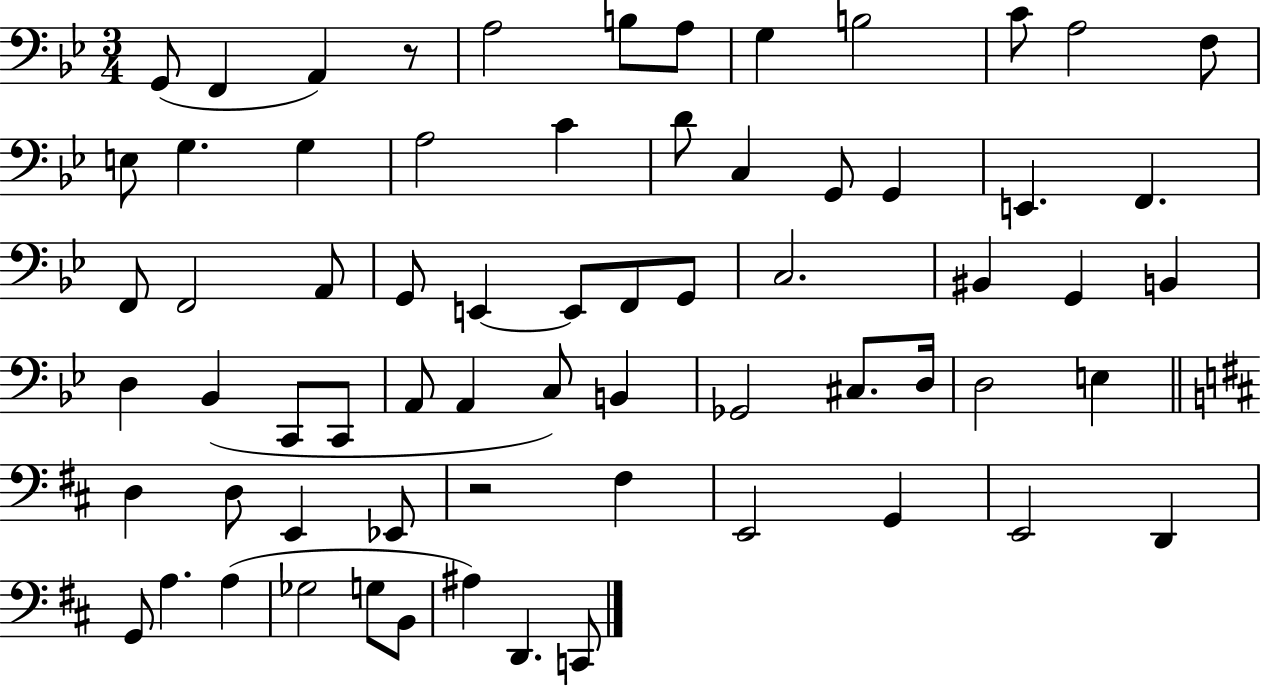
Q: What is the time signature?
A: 3/4